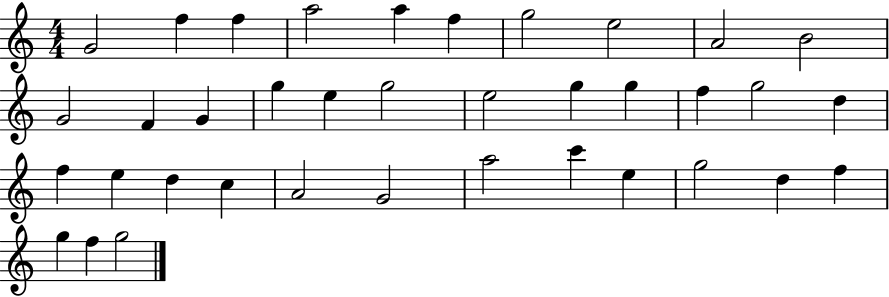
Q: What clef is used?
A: treble